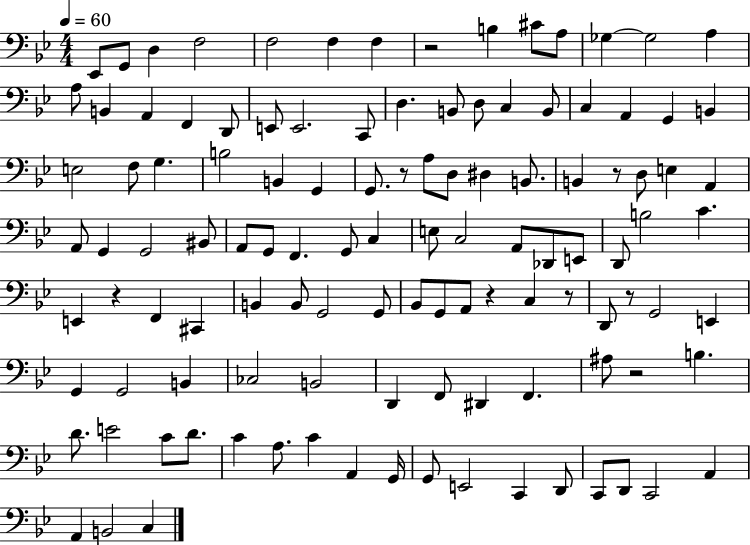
X:1
T:
M:4/4
L:1/8
Q:1/4=60
K:Bb clef=bass
E,, G,, D,2 F,4 | F,4 F,2 F,2 | z4 =B,2 ^C A, | _G,2- _G,4 A,2 |
A, =B,,2 A,,2 F,,2 D,, | =E,, =E,,6 C,, | D,3 =B,, D, C,2 =B,, | C,2 A,,2 G,,2 =B,,2 |
=E,4 F, G,3 | =B,4 =B,,2 G,,2 | G,,3/2 z A, D, ^D,2 =B,,3/2 | =B,,2 z D, =E,2 A,,2 |
A,, G,,2 G,,4 ^B,, | A,, G,, F,,3 G,, C,2 | =E, C,4 A,, _D,, =E,, | D,, =B,4 C3 |
=E,,2 z2 F,,2 ^C,,2 | =B,,2 =B,, G,,4 G,, | B,, G,, A,, z2 C,2 z | D,, z G,,4 =E,,2 |
G,,2 G,,4 =B,,2 | _C,4 =B,,4 | D,,2 F,, ^D,,2 F,,3 | ^A, z4 =B,3 |
D3/2 =E4 C D3/2 | C2 A,3/2 C2 A,,2 G,,/2 | G,, =E,,4 C,,2 D,, | C,, D,, C,,4 A,,2 |
A,,2 =B,,4 C,2 |]